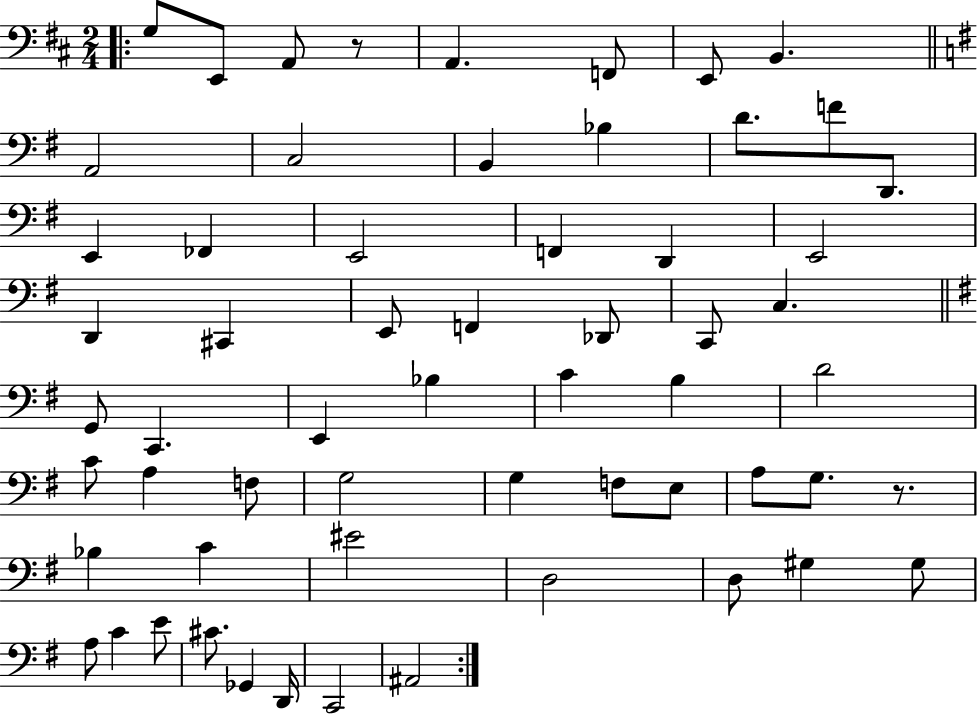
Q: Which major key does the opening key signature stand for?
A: D major